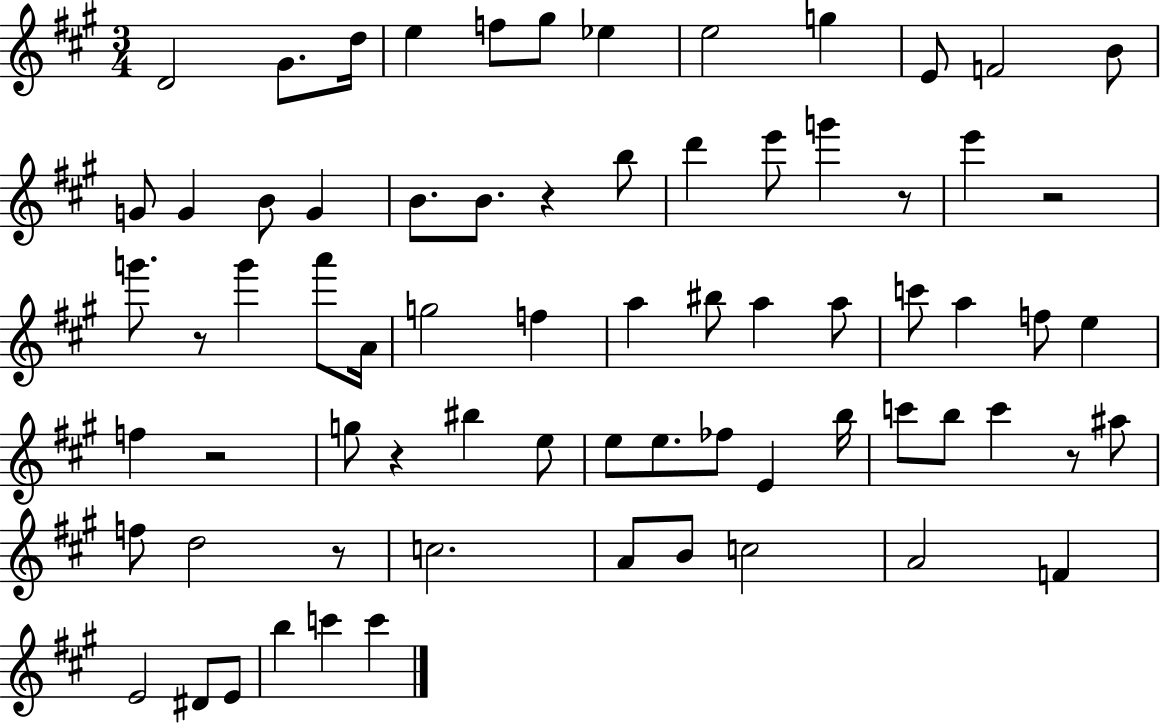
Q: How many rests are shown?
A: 8